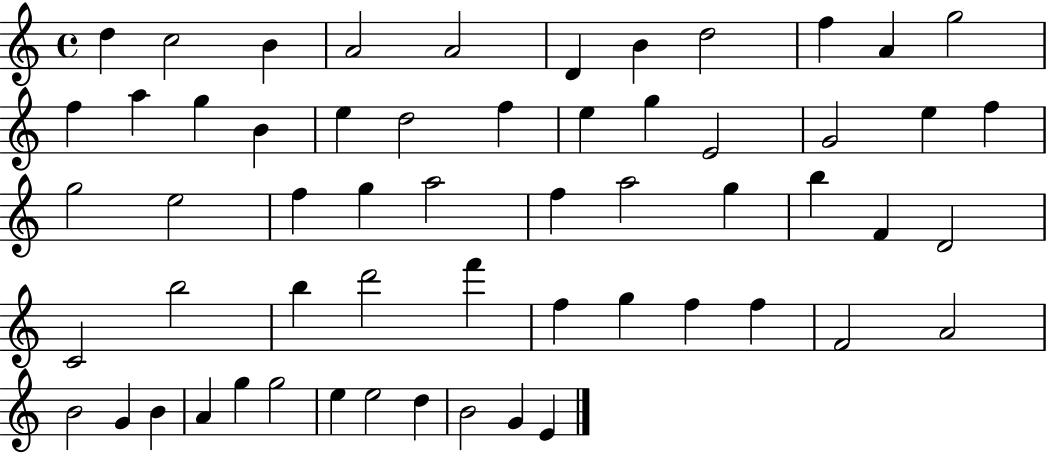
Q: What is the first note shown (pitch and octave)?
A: D5